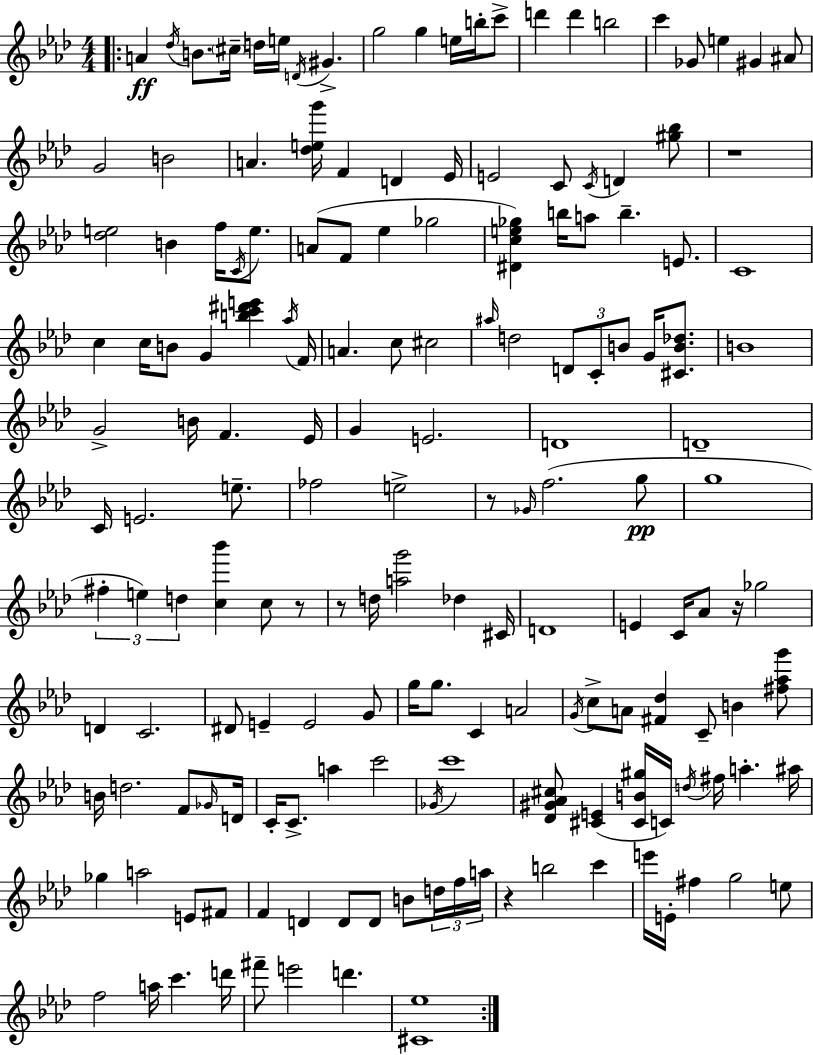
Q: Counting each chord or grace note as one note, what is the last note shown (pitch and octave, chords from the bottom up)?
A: [C#4,Eb5]